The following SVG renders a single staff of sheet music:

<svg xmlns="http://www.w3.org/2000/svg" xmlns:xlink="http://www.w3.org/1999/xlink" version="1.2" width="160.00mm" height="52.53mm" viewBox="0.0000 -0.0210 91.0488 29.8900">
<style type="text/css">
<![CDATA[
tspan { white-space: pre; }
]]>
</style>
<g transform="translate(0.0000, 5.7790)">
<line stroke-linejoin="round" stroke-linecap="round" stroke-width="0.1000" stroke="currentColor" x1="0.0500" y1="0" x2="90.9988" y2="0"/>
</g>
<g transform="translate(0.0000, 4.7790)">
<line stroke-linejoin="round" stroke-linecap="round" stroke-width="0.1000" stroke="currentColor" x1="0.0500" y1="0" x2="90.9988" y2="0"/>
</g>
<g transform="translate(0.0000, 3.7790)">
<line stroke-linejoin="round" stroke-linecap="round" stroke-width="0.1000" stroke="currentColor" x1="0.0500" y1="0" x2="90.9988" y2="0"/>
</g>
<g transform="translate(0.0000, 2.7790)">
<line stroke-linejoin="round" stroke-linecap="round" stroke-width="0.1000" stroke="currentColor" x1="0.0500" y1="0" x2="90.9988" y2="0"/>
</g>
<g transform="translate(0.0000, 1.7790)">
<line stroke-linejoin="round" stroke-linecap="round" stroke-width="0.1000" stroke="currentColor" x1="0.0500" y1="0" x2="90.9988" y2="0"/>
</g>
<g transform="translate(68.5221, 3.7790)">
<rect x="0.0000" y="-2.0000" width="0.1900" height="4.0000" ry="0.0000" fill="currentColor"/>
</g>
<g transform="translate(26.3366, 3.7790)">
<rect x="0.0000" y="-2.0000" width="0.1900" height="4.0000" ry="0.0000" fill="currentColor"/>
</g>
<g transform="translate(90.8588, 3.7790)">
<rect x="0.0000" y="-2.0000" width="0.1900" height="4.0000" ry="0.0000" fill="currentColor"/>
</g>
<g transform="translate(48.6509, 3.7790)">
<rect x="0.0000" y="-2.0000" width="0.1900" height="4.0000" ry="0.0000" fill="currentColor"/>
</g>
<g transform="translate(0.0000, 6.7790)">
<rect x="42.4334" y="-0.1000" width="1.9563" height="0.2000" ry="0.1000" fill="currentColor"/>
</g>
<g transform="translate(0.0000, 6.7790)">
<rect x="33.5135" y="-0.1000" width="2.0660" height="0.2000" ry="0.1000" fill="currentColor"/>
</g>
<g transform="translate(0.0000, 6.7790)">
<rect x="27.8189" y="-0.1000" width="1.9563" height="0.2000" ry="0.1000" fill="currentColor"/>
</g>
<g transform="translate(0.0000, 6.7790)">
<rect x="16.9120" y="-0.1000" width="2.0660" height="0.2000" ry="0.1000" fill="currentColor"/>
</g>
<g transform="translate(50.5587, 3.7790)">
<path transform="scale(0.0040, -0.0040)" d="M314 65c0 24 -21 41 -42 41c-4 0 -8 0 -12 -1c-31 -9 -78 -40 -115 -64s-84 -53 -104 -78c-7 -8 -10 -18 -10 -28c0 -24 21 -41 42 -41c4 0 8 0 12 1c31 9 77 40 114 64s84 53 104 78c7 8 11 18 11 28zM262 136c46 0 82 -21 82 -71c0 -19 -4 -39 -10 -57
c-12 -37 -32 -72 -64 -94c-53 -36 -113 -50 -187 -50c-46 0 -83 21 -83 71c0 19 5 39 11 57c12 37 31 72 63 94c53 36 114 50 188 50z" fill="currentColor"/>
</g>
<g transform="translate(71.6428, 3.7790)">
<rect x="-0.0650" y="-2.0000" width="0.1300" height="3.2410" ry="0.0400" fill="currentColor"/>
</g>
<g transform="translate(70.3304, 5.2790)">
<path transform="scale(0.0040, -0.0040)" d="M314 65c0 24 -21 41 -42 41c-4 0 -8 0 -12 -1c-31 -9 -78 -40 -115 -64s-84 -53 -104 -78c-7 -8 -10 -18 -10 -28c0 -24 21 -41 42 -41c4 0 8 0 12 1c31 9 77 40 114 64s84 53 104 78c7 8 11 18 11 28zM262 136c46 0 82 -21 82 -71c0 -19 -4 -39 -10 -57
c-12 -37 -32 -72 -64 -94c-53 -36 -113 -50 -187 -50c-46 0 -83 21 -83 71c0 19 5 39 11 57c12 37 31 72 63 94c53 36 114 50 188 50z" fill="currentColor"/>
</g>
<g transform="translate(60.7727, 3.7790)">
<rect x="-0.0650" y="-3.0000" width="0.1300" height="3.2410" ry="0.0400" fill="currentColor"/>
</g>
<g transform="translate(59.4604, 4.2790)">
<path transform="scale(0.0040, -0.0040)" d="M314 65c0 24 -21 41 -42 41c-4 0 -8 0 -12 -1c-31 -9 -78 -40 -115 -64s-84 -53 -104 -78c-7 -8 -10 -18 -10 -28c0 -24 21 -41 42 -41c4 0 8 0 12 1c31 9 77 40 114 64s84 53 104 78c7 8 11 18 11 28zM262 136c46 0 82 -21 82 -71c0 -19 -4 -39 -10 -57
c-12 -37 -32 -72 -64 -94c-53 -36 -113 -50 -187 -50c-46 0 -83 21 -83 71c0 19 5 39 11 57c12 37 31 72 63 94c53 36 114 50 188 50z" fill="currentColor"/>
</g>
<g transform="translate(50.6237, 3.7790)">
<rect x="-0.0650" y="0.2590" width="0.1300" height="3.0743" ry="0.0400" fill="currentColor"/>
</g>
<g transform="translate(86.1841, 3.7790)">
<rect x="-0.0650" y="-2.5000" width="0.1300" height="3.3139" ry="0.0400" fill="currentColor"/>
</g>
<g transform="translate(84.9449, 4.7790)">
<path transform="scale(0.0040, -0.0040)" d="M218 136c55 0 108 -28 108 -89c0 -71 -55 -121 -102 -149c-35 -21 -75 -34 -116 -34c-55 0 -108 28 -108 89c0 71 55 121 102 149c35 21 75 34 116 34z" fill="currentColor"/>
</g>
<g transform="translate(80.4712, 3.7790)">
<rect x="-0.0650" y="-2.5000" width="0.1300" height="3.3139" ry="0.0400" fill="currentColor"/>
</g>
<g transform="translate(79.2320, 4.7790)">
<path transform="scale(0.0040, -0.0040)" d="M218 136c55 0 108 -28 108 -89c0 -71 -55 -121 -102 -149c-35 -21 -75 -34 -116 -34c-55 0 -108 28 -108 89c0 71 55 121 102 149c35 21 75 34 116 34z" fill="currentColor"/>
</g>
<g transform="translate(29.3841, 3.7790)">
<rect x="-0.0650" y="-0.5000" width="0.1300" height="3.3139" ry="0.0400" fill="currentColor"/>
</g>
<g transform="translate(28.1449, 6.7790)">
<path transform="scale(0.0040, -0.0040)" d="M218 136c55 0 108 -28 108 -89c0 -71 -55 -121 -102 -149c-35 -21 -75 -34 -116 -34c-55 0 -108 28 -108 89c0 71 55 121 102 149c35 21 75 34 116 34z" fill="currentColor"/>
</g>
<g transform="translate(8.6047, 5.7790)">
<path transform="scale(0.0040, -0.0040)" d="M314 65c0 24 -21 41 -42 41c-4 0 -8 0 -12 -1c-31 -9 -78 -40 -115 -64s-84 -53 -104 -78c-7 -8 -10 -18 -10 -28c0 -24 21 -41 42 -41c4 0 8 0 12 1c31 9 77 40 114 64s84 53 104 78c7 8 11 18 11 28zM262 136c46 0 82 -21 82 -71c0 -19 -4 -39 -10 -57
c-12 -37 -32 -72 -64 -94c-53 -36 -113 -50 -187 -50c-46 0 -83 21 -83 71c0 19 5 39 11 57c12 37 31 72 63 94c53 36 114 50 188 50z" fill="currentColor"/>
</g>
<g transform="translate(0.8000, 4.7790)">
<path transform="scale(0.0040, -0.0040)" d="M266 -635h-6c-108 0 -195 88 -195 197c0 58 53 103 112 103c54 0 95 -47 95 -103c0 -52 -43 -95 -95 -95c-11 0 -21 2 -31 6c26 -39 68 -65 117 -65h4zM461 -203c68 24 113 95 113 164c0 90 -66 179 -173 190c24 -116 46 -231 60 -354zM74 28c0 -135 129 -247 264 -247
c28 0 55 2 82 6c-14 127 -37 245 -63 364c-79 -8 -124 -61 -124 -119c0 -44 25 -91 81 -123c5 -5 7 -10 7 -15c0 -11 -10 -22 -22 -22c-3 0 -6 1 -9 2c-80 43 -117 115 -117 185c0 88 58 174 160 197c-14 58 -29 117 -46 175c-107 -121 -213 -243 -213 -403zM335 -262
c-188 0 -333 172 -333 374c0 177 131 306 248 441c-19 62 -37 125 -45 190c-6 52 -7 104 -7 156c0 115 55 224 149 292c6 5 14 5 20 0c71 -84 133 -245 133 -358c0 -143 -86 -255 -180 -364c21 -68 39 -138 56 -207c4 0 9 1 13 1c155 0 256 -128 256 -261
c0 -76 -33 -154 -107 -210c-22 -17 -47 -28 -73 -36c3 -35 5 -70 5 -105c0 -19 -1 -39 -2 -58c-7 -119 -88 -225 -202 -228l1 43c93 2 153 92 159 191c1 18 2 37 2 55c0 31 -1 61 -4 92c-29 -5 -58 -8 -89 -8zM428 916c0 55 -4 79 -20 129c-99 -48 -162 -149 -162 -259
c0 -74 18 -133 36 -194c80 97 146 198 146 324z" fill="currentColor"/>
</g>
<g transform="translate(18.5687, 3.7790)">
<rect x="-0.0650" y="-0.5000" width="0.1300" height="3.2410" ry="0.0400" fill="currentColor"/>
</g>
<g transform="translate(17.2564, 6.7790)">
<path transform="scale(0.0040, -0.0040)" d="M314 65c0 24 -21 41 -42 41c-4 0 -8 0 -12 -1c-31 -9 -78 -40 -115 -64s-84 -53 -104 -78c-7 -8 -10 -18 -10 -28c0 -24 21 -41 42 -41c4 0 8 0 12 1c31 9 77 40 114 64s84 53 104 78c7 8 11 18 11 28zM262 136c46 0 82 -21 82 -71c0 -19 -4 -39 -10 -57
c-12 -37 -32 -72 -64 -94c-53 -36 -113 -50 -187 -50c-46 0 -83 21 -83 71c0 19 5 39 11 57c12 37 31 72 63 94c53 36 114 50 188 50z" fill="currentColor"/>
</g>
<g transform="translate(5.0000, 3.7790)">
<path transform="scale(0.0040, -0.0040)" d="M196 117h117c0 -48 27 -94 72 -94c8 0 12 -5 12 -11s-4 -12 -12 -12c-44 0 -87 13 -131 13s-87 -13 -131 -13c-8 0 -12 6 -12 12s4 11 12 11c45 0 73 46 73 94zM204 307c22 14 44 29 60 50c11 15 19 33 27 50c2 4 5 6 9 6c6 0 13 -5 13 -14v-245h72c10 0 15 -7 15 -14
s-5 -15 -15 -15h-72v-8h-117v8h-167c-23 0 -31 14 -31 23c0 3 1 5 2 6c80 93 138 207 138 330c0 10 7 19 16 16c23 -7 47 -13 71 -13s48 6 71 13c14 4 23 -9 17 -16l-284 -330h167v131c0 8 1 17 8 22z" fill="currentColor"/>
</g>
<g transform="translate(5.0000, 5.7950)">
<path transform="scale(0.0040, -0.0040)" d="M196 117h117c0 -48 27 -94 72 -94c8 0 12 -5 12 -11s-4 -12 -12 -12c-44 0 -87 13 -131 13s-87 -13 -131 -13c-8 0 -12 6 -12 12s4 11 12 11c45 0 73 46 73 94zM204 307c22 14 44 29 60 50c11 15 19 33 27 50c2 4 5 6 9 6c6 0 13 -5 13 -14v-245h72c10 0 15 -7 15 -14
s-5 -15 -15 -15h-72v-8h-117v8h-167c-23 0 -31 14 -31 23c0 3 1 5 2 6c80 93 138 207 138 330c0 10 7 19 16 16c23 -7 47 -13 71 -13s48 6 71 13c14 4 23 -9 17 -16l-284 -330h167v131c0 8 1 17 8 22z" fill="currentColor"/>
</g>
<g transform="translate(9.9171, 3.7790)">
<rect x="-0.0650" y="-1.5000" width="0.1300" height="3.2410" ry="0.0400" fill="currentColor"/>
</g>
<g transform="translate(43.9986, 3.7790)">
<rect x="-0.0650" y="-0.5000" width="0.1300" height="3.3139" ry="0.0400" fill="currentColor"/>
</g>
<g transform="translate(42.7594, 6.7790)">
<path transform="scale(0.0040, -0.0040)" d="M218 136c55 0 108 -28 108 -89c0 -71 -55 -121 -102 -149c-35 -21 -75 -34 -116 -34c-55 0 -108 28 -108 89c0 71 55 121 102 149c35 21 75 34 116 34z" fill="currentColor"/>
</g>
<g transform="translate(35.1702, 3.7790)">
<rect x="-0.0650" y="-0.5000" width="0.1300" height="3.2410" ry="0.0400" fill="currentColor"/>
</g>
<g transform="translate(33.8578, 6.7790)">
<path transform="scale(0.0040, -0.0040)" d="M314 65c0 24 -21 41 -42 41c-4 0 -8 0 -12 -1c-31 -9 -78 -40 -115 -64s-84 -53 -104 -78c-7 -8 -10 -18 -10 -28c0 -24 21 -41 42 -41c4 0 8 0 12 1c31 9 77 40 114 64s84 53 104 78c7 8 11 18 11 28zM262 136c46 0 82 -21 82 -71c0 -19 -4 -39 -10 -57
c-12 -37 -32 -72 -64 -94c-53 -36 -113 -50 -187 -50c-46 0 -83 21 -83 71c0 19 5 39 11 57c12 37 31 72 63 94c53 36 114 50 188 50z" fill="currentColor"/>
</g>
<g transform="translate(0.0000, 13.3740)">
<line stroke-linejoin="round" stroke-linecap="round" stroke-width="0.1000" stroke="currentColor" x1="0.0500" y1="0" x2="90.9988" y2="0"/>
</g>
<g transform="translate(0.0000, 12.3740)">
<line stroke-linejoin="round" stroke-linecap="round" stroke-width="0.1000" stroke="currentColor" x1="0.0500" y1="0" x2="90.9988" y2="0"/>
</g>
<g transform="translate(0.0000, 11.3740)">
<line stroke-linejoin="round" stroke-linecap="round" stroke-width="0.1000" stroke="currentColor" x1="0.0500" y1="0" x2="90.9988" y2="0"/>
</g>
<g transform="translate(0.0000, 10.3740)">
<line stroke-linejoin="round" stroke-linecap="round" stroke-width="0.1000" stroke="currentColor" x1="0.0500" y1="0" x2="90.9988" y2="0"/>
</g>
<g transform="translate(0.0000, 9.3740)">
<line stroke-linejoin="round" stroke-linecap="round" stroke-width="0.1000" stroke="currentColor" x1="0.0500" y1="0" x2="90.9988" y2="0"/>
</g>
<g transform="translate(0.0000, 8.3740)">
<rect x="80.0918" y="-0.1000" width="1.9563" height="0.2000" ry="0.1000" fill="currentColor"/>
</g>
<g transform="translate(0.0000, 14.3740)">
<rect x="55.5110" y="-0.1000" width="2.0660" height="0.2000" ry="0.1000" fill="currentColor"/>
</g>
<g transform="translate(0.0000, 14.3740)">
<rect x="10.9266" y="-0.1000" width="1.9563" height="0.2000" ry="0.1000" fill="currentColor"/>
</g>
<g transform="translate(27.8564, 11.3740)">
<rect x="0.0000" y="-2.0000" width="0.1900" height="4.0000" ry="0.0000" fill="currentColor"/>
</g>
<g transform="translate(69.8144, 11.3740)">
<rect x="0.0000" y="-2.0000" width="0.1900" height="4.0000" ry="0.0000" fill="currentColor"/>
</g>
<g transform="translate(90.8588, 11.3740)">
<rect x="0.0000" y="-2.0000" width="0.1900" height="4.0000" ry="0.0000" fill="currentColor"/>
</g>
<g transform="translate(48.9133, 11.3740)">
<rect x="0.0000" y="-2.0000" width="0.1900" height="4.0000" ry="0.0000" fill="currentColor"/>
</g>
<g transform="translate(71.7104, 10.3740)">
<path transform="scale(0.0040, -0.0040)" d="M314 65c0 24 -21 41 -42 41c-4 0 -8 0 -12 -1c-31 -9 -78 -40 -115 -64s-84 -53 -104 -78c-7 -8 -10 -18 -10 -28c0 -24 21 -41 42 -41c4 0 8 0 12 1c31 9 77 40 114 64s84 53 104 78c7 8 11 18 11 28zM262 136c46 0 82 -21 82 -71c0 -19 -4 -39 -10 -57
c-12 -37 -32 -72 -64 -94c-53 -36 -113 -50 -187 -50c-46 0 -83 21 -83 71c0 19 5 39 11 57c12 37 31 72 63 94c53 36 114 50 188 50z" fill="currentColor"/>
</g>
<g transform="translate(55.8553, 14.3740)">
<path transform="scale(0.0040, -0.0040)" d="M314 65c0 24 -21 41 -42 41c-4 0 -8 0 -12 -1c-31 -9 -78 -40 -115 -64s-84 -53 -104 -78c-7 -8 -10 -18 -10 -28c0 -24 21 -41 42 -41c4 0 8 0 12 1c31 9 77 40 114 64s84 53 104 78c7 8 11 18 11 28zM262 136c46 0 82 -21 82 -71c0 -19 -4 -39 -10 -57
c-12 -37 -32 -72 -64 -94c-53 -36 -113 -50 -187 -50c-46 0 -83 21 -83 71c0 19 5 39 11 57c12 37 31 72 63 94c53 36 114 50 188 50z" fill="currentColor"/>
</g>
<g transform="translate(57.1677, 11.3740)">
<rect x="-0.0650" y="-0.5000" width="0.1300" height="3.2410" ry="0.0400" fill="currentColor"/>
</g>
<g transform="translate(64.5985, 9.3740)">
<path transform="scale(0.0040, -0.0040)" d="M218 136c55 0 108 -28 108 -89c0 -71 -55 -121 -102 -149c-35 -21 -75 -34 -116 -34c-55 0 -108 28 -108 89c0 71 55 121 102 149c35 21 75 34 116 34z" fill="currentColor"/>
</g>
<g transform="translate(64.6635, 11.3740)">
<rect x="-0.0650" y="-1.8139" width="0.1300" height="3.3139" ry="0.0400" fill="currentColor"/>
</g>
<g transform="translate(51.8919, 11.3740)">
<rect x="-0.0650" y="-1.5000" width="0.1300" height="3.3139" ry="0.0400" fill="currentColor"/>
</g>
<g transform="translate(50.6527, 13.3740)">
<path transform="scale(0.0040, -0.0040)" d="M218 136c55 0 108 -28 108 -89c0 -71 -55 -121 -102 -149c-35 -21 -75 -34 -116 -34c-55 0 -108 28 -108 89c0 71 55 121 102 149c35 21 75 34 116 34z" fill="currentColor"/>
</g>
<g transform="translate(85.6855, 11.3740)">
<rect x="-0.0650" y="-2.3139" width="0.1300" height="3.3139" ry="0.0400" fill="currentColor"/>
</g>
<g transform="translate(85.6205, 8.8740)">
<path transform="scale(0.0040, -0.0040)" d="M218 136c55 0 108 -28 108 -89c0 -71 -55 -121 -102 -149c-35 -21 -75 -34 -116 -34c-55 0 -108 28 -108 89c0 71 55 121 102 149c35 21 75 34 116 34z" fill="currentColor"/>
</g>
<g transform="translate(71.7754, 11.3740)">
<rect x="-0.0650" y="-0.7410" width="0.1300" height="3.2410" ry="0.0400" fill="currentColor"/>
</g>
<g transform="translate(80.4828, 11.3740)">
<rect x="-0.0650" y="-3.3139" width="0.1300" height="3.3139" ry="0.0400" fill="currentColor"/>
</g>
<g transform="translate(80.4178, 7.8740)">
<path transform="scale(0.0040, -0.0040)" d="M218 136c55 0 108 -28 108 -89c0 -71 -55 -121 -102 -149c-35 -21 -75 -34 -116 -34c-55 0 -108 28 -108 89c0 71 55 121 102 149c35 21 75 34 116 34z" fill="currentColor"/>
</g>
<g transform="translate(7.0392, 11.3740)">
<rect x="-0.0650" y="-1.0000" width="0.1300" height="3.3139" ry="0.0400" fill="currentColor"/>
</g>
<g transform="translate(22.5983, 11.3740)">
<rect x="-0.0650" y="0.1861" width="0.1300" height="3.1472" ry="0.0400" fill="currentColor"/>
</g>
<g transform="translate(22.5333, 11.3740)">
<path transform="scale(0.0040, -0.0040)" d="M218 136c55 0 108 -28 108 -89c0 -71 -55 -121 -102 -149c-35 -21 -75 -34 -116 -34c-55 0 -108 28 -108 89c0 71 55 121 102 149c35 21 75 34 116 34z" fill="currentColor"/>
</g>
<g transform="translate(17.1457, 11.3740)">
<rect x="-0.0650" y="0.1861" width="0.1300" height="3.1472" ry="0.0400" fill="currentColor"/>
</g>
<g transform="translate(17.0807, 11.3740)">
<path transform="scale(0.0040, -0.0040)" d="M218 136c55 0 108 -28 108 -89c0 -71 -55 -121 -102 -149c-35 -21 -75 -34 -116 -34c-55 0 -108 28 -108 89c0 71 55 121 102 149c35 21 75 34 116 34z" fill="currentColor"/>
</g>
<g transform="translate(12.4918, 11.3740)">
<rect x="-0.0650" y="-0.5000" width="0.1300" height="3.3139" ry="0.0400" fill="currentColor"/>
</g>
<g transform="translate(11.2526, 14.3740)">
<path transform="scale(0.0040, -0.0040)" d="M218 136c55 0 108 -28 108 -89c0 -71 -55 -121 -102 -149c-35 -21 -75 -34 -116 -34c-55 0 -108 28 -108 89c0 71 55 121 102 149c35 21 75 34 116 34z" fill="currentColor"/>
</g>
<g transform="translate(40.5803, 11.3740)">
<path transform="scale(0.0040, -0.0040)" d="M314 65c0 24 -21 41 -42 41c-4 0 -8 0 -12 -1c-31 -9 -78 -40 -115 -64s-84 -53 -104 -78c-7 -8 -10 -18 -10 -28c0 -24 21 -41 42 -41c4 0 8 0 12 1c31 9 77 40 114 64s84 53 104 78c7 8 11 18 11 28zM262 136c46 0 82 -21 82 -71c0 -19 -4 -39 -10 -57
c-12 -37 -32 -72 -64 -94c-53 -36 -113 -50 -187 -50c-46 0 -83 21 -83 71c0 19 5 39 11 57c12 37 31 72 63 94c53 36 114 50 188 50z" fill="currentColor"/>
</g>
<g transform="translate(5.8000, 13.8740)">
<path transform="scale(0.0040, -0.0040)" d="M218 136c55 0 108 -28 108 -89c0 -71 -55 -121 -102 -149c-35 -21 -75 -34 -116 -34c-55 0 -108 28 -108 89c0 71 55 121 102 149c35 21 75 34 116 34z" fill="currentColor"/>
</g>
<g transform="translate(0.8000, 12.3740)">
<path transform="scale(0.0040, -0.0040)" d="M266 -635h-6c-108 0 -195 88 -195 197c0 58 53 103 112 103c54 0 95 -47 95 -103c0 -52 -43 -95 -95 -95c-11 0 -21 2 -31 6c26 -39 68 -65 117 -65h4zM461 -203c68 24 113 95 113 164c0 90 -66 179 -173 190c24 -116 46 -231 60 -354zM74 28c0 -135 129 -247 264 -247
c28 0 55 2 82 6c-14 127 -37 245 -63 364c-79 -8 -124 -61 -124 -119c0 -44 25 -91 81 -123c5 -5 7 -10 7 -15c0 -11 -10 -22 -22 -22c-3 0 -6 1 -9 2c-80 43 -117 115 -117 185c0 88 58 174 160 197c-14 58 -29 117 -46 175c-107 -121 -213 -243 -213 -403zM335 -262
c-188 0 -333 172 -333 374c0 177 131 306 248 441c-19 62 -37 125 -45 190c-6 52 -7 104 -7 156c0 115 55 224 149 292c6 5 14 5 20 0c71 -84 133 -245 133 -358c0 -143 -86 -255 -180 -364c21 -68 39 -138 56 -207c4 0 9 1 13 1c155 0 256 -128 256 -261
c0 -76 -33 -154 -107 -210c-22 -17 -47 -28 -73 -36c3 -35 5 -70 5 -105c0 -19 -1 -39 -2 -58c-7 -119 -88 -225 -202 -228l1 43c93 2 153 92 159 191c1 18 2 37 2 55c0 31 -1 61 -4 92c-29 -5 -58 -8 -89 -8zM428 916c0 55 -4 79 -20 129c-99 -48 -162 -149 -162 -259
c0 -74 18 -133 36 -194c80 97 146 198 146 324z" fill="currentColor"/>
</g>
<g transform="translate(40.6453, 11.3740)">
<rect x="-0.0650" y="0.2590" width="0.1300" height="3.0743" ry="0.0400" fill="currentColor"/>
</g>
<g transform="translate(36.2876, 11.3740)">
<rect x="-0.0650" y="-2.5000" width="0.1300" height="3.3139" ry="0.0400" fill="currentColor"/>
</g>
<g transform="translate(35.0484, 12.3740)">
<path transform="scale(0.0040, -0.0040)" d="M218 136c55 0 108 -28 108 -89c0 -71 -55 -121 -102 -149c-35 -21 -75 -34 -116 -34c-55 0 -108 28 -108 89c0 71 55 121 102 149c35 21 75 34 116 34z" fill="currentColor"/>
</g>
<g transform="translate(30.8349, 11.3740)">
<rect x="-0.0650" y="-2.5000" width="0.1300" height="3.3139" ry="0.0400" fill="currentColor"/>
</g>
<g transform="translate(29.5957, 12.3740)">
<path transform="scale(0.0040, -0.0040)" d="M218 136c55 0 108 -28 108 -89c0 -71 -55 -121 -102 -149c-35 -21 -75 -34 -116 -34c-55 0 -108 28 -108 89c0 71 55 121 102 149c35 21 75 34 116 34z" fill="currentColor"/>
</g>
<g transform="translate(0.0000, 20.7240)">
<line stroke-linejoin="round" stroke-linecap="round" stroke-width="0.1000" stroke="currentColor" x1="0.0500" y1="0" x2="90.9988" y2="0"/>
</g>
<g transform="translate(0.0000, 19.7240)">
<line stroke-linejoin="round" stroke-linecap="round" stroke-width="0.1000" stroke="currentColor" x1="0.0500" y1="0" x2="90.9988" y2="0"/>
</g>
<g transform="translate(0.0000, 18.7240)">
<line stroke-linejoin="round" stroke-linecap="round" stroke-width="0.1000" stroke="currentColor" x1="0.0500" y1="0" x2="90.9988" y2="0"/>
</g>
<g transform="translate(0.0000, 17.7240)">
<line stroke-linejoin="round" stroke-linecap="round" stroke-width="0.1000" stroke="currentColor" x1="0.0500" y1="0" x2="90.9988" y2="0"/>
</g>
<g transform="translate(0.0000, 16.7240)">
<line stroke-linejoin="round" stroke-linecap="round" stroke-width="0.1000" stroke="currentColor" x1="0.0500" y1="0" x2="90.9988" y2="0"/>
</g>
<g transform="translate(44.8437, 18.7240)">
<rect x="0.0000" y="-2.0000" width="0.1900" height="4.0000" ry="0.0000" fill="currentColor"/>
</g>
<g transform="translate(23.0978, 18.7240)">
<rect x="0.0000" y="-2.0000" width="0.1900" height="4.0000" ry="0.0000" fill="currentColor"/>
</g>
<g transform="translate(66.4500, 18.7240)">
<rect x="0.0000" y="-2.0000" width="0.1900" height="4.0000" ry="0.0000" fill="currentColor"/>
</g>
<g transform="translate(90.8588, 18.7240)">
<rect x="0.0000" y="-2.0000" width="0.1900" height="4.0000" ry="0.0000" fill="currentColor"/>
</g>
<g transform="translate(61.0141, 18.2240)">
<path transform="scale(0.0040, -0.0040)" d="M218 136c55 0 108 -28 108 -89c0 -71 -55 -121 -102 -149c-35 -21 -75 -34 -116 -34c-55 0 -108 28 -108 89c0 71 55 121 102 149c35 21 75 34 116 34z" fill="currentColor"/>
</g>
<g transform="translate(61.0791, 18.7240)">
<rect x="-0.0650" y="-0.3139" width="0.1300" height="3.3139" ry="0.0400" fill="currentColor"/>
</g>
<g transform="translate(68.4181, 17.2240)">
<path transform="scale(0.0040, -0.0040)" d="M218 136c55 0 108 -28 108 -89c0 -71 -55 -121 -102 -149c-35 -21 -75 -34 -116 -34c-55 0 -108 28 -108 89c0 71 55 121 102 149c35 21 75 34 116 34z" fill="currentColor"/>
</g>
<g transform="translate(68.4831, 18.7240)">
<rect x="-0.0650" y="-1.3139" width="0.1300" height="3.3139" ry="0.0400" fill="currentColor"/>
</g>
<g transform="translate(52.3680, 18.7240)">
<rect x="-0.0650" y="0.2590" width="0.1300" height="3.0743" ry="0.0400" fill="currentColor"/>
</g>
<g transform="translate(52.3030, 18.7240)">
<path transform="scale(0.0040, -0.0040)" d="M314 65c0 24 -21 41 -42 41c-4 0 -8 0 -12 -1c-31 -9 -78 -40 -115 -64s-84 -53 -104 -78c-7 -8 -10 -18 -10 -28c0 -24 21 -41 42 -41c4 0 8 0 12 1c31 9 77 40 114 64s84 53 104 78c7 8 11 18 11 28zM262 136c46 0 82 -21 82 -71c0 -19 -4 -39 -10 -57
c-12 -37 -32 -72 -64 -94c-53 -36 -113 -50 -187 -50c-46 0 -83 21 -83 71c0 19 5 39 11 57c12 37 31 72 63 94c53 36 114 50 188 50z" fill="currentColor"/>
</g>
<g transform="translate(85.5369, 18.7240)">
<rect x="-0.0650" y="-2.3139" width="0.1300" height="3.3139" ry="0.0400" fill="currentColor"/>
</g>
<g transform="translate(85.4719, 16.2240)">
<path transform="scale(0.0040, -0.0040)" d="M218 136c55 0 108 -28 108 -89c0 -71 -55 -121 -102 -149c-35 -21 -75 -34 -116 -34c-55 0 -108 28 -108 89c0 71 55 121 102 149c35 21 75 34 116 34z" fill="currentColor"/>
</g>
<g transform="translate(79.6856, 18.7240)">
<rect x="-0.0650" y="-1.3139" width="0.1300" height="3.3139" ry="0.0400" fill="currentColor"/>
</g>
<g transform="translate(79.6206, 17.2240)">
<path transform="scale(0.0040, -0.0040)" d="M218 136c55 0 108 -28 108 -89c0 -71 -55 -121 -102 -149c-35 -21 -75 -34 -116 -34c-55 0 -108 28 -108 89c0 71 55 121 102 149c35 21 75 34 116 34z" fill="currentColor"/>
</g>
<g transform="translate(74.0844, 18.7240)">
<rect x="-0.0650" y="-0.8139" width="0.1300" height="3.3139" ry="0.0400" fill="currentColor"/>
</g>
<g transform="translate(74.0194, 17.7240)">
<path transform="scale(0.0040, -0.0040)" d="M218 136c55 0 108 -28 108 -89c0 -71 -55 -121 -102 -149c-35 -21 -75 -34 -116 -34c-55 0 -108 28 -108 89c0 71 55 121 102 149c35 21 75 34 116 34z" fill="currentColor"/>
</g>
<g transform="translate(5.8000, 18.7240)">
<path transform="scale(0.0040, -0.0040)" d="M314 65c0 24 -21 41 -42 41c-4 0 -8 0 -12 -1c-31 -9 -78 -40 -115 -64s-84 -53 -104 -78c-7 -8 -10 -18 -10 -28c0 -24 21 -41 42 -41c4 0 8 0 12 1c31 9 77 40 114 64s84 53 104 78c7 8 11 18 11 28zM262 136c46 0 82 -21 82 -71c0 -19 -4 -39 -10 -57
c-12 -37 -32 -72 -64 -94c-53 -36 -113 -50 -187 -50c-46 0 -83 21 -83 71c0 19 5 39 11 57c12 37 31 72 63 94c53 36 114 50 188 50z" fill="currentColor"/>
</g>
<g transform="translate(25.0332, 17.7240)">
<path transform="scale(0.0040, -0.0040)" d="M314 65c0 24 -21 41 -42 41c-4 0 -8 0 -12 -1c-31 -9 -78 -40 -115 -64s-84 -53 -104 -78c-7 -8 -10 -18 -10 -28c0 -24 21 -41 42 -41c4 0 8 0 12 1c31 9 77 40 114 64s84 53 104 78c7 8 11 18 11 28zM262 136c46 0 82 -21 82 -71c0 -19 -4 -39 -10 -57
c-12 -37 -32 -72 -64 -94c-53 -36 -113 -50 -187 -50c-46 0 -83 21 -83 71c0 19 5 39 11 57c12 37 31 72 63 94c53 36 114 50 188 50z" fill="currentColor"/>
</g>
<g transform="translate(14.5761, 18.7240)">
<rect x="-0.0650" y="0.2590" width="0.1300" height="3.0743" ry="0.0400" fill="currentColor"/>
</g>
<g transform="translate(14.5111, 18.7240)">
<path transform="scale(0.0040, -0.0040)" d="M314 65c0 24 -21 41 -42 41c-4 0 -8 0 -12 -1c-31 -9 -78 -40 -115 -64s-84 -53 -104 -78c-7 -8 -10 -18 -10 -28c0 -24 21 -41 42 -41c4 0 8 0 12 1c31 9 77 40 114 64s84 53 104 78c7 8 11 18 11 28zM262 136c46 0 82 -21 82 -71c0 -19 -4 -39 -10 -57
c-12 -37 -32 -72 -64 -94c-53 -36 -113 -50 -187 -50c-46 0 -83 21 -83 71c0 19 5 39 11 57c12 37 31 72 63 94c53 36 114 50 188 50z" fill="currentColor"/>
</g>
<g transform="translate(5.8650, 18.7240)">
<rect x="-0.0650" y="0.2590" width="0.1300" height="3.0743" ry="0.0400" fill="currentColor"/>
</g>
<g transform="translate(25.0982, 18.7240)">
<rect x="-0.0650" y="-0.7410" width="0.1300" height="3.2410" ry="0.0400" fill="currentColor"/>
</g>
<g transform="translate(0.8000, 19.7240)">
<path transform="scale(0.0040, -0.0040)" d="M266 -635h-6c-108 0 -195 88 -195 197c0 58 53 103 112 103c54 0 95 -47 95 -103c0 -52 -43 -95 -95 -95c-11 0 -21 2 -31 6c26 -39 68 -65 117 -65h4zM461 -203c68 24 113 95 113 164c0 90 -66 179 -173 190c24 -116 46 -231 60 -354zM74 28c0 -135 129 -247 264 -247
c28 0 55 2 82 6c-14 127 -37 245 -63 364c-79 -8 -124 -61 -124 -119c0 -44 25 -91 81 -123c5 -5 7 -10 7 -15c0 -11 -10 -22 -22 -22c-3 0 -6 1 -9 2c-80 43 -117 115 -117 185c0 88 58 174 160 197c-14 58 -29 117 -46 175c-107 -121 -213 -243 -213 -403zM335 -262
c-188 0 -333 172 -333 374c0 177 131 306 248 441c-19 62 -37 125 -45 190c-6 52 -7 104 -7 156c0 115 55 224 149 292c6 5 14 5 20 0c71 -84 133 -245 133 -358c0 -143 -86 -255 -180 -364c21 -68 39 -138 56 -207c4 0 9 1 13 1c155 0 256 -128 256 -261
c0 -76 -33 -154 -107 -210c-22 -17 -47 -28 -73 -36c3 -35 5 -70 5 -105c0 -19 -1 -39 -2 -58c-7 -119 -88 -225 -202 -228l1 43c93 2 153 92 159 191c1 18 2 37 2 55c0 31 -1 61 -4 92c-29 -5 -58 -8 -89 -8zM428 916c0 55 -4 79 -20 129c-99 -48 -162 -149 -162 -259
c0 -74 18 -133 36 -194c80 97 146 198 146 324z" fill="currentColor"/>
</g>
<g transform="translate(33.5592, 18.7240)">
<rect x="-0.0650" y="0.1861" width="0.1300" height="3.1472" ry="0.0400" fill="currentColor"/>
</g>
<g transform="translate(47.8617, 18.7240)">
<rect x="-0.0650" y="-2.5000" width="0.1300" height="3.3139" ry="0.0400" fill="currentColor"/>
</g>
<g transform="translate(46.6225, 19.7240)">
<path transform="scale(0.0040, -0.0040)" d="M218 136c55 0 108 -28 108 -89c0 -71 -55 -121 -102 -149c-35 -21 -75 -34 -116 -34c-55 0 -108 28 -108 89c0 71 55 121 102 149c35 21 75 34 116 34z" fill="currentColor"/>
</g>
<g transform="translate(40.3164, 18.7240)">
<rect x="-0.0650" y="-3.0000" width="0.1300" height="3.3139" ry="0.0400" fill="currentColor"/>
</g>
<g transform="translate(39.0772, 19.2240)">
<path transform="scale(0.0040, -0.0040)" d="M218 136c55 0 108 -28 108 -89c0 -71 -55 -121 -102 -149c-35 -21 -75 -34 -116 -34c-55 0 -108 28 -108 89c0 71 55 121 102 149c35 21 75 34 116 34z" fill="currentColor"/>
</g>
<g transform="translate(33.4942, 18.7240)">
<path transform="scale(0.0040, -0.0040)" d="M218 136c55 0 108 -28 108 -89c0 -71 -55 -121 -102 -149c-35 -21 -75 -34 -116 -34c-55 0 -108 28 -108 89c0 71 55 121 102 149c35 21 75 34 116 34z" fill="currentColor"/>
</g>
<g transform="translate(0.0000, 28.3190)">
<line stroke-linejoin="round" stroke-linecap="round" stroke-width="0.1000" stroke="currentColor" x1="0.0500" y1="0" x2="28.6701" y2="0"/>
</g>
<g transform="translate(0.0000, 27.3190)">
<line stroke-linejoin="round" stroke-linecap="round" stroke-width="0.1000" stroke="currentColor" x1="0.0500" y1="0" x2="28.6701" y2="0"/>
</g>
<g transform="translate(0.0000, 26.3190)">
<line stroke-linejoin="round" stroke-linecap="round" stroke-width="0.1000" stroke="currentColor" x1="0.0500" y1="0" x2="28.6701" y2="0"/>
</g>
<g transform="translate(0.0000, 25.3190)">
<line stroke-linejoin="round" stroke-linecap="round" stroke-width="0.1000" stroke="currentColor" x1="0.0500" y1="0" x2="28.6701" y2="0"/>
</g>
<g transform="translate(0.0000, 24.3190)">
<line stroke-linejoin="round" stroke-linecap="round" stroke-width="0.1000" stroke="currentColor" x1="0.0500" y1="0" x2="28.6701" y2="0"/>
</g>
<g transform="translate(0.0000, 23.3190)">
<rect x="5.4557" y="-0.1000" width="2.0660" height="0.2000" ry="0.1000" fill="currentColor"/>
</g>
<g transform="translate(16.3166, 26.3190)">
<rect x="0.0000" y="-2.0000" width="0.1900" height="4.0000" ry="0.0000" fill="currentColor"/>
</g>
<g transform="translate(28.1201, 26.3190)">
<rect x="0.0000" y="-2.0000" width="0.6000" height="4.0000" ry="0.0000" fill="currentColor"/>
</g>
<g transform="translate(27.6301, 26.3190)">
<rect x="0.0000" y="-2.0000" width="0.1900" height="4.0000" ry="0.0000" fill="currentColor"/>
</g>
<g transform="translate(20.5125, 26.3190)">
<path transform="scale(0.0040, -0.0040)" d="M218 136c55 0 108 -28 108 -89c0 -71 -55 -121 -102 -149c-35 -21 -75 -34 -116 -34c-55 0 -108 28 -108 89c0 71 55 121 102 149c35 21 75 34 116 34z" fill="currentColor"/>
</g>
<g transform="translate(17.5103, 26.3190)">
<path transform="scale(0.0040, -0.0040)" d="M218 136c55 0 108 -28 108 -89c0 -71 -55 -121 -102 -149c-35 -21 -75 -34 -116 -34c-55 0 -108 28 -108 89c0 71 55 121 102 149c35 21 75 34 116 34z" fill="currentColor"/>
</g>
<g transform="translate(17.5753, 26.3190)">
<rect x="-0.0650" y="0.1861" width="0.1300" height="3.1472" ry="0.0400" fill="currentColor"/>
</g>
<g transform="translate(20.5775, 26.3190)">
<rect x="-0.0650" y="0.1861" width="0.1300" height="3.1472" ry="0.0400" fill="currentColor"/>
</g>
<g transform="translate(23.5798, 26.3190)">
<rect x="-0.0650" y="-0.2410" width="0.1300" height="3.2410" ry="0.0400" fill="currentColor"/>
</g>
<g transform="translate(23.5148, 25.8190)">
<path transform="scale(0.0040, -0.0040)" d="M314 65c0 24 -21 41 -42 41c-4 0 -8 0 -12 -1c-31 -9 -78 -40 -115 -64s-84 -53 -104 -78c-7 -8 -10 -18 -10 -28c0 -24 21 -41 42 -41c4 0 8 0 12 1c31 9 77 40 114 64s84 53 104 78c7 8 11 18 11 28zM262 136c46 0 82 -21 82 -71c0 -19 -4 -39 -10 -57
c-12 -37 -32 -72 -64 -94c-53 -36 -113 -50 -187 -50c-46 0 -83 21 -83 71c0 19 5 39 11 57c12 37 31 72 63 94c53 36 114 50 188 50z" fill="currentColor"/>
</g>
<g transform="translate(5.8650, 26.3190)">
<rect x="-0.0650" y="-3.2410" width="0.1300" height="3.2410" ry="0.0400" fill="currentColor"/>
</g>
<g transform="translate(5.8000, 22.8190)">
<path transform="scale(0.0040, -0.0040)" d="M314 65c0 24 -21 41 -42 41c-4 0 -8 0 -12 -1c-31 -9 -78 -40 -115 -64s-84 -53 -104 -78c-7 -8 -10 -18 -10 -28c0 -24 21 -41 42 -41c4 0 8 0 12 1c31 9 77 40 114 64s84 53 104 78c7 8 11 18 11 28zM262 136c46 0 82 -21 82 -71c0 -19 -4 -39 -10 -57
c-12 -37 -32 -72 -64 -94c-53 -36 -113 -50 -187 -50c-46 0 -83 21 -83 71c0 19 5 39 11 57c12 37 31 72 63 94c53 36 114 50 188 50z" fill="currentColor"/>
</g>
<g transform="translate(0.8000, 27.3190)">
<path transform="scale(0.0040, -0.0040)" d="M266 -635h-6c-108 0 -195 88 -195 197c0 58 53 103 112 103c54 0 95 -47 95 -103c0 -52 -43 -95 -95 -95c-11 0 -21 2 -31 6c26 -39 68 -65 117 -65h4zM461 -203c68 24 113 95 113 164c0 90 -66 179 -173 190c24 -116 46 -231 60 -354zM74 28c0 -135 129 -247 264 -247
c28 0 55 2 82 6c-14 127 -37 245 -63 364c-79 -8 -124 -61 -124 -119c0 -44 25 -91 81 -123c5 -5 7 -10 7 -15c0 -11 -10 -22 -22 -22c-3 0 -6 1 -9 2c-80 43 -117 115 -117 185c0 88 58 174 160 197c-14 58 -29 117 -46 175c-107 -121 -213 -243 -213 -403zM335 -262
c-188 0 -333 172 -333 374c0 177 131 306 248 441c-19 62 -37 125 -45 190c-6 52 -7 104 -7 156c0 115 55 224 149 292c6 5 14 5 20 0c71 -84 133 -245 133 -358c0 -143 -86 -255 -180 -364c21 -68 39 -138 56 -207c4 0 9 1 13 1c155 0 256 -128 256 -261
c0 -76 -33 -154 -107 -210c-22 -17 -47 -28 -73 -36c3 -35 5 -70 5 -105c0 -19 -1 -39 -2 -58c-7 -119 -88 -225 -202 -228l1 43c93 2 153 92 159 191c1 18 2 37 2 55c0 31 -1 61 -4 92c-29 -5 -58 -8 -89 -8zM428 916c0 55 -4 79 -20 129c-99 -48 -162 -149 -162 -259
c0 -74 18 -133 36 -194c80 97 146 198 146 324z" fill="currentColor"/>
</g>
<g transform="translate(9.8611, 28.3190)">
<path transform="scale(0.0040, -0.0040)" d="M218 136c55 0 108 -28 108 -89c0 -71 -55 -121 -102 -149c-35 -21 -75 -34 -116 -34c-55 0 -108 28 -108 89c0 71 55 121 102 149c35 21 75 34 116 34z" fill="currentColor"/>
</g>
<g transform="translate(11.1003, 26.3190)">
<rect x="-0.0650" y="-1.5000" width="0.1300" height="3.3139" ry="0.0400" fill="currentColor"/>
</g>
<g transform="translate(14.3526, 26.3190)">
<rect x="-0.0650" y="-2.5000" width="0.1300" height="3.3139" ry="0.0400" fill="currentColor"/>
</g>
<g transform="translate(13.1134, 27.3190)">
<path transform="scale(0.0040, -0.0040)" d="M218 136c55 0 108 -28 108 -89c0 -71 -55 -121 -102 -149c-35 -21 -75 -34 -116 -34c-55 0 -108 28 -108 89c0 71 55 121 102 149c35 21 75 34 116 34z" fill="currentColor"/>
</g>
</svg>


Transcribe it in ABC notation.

X:1
T:
M:4/4
L:1/8
K:C
E4 C4 | C2 C4 C2 | B4 A4 | F4 G2 G2 |
D2 C2 B2 B2 | G2 G2 B4 | E2 C4 f2 | d4 b2 g2 |
B4 B4 | d4 B2 A2 | G2 B4 c2 | e2 d2 e2 g2 |
b4 E2 G2 | B2 B2 c4 |]